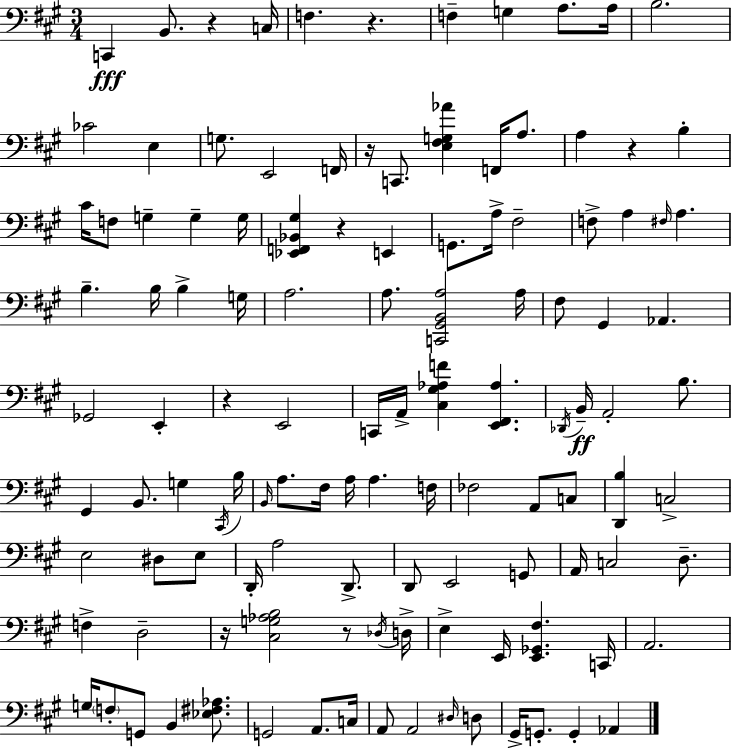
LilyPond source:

{
  \clef bass
  \numericTimeSignature
  \time 3/4
  \key a \major
  c,4\fff b,8. r4 c16 | f4. r4. | f4-- g4 a8. a16 | b2. | \break ces'2 e4 | g8. e,2 f,16 | r16 c,8. <e fis g aes'>4 f,16 a8. | a4 r4 b4-. | \break cis'16 f8 g4-- g4-- g16 | <ees, f, bes, gis>4 r4 e,4 | g,8. a16-> fis2-- | f8-> a4 \grace { fis16 } a4. | \break b4.-- b16 b4-> g16 | a2. | a8. <c, gis, b, a>2 a16 | fis8 gis,4 aes,4. | \break ges,2 e,4-. | r4 e,2 | c,16 a,16-> <cis gis aes f'>4 <e, fis, aes>4. | \acciaccatura { des,16 } b,16--\ff a,2-. b8. | \break gis,4 b,8. g4 \acciaccatura { cis,16 } b16 | \grace { b,16 } a8. fis16 a16 a4. f16 | fes2 a,8 c8 | <d, b>4 c2-> | \break e2 dis8 e8 | d,16-. a2 d,8.-> | d,8 e,2 g,8 | a,16 c2 d8.-- | \break f4-> d2-- | r16 <cis g aes b>2 r8 \acciaccatura { des16 } d16-> | e4-> e,16 <e, ges, fis>4. c,16 | a,2. | \break g16 \parenthesize f8-. g,8 b,4 <ees fis aes>8. | g,2 a,8. c16 | a,8 a,2 \grace { dis16 } d8 | gis,16-> g,8.-. g,4-. aes,4 | \break \bar "|."
}